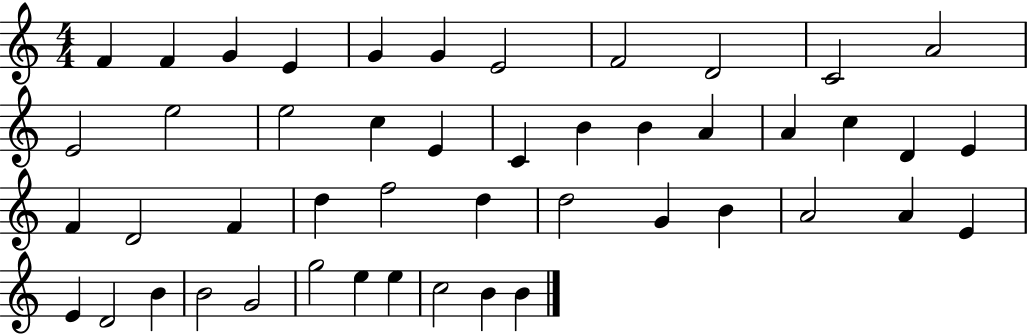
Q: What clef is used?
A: treble